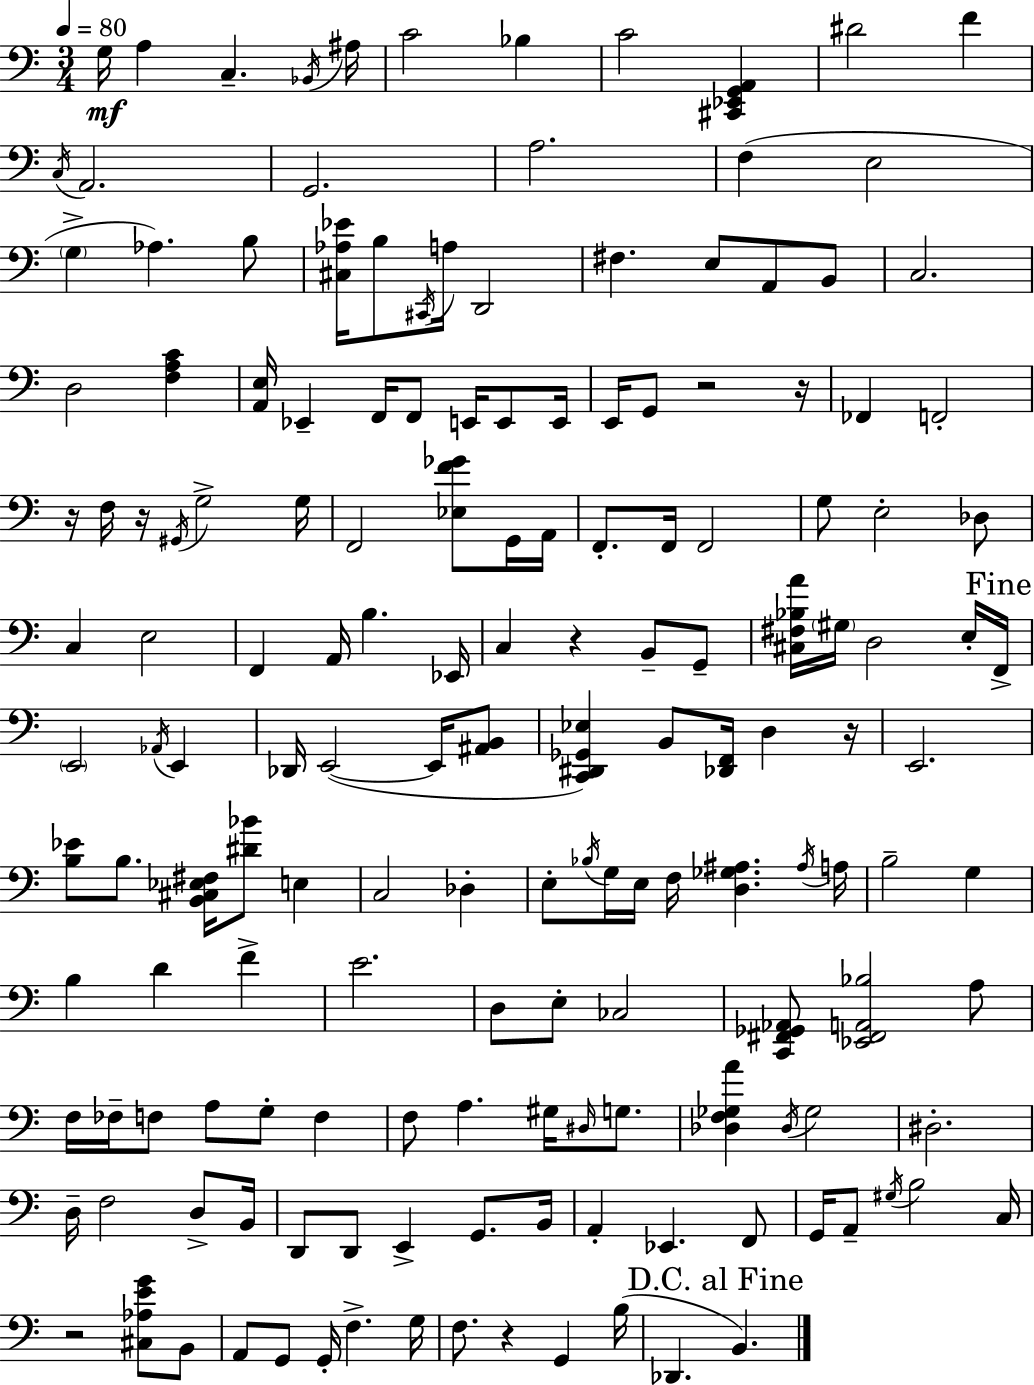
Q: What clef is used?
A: bass